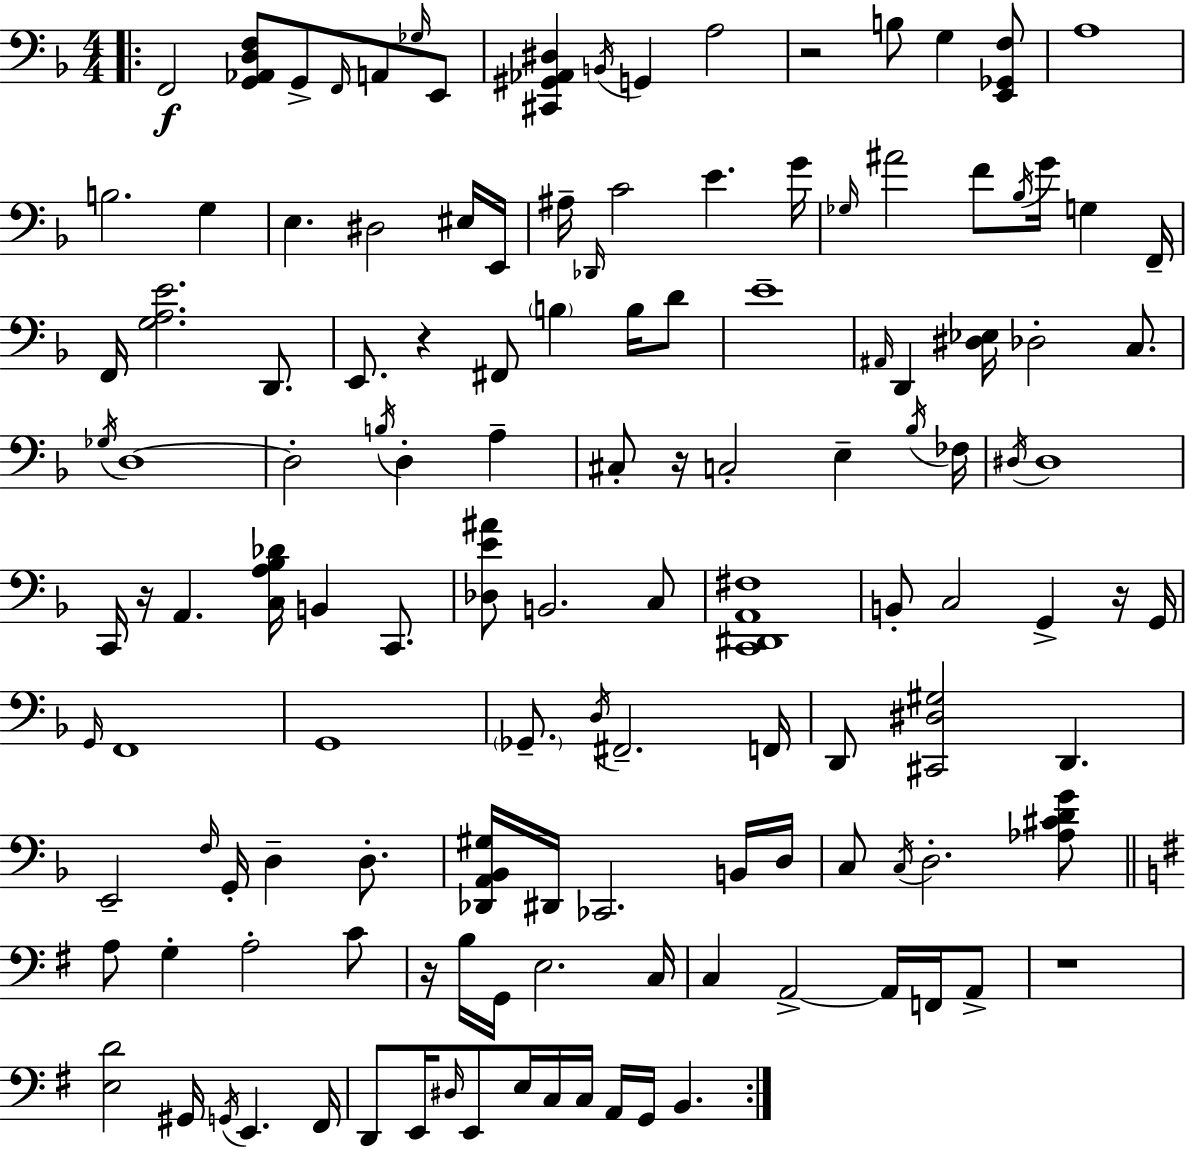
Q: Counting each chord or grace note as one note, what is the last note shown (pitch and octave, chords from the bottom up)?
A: B2